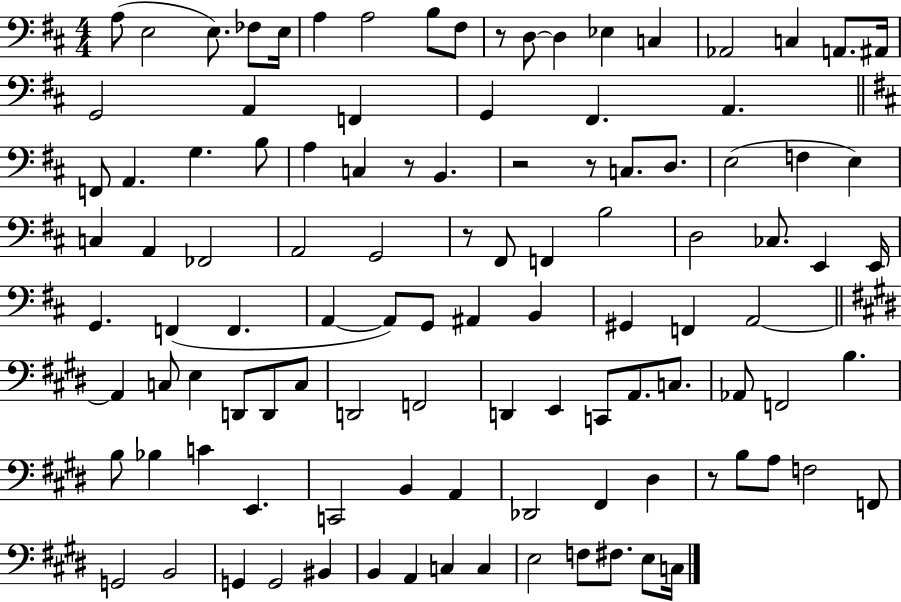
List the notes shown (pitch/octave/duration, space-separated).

A3/e E3/h E3/e. Fb3/e E3/s A3/q A3/h B3/e F#3/e R/e D3/e D3/q Eb3/q C3/q Ab2/h C3/q A2/e. A#2/s G2/h A2/q F2/q G2/q F#2/q. A2/q. F2/e A2/q. G3/q. B3/e A3/q C3/q R/e B2/q. R/h R/e C3/e. D3/e. E3/h F3/q E3/q C3/q A2/q Fb2/h A2/h G2/h R/e F#2/e F2/q B3/h D3/h Cb3/e. E2/q E2/s G2/q. F2/q F2/q. A2/q A2/e G2/e A#2/q B2/q G#2/q F2/q A2/h A2/q C3/e E3/q D2/e D2/e C3/e D2/h F2/h D2/q E2/q C2/e A2/e. C3/e. Ab2/e F2/h B3/q. B3/e Bb3/q C4/q E2/q. C2/h B2/q A2/q Db2/h F#2/q D#3/q R/e B3/e A3/e F3/h F2/e G2/h B2/h G2/q G2/h B#2/q B2/q A2/q C3/q C3/q E3/h F3/e F#3/e. E3/e C3/s